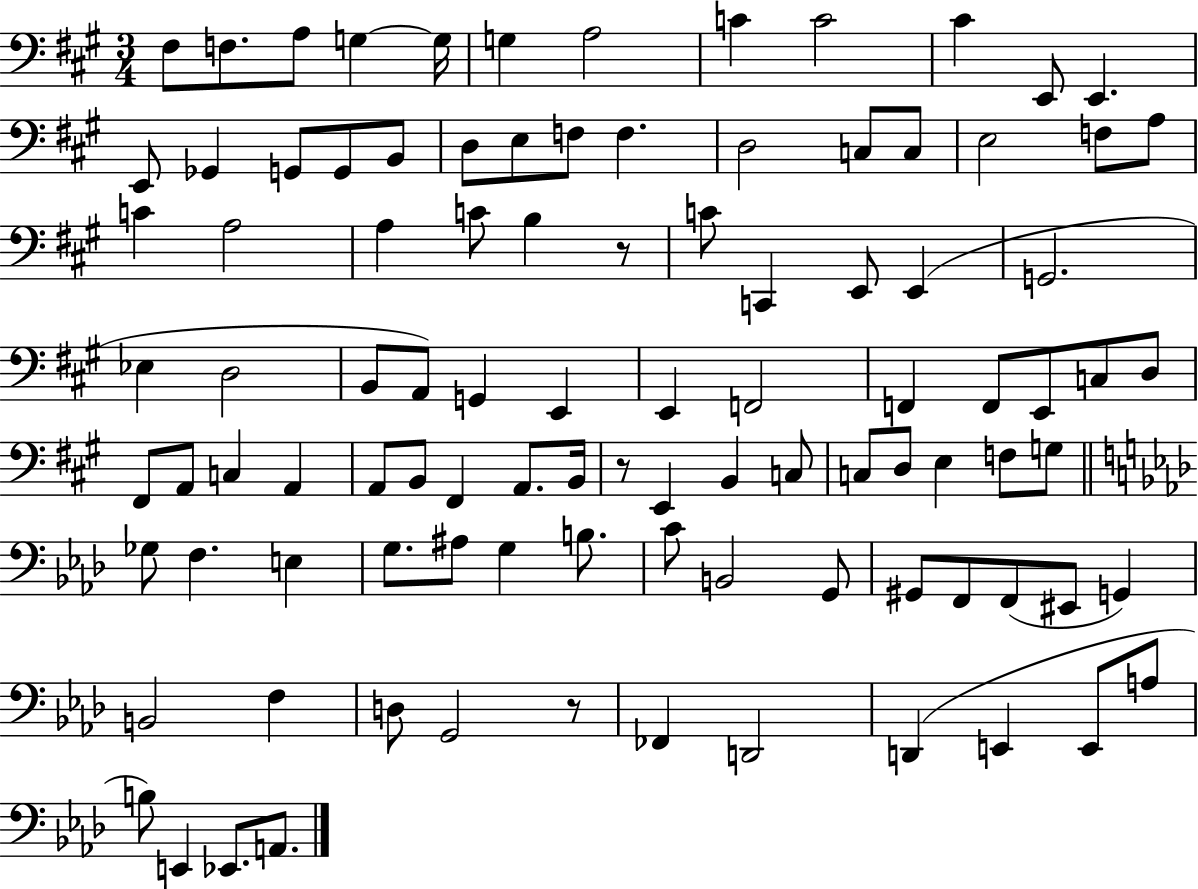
F#3/e F3/e. A3/e G3/q G3/s G3/q A3/h C4/q C4/h C#4/q E2/e E2/q. E2/e Gb2/q G2/e G2/e B2/e D3/e E3/e F3/e F3/q. D3/h C3/e C3/e E3/h F3/e A3/e C4/q A3/h A3/q C4/e B3/q R/e C4/e C2/q E2/e E2/q G2/h. Eb3/q D3/h B2/e A2/e G2/q E2/q E2/q F2/h F2/q F2/e E2/e C3/e D3/e F#2/e A2/e C3/q A2/q A2/e B2/e F#2/q A2/e. B2/s R/e E2/q B2/q C3/e C3/e D3/e E3/q F3/e G3/e Gb3/e F3/q. E3/q G3/e. A#3/e G3/q B3/e. C4/e B2/h G2/e G#2/e F2/e F2/e E#2/e G2/q B2/h F3/q D3/e G2/h R/e Fb2/q D2/h D2/q E2/q E2/e A3/e B3/e E2/q Eb2/e. A2/e.